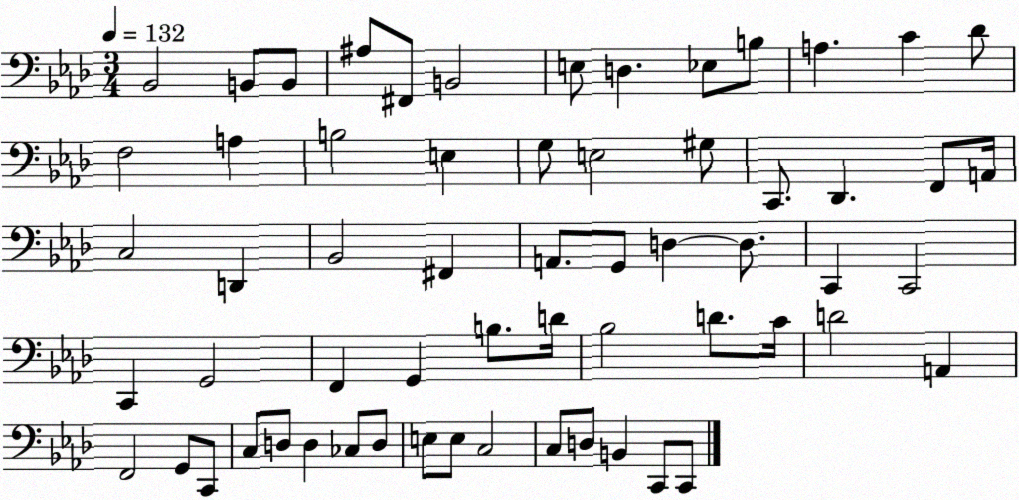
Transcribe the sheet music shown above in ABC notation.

X:1
T:
M:3/4
L:1/8
Q:1/4=132
K:Ab clef=bass
B,,4 =B,, =B,, | ^A, ^F,, =B,,4 | =E, =D,3 _E, =B, | =A,3 C2 D |
F,4 =A,2 | =B,4 =E,2 | G, =E,4 ^G, | C,,3/2 D,,3 F,, =A,,/2 |
C,4 =D,,2 | B,,4 ^F,,2 | =A,,3/2 G,, =D,2- =D,3/2 | C,,2 C,,4 |
C,,2 G,,4 | F,,2 G,,2 =B,3/2 =D/2 | B,4 =D3/2 C/2 | =D4 =A,,2 |
F,,4 G,, C,, | C, =D, =D,2 _C, =D, | =E, =E, C,4 | C, =D, =B,,2 C,, C,, |]